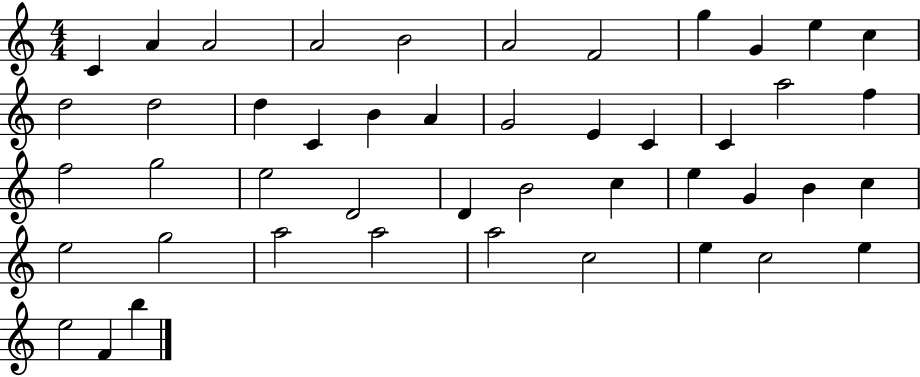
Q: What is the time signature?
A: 4/4